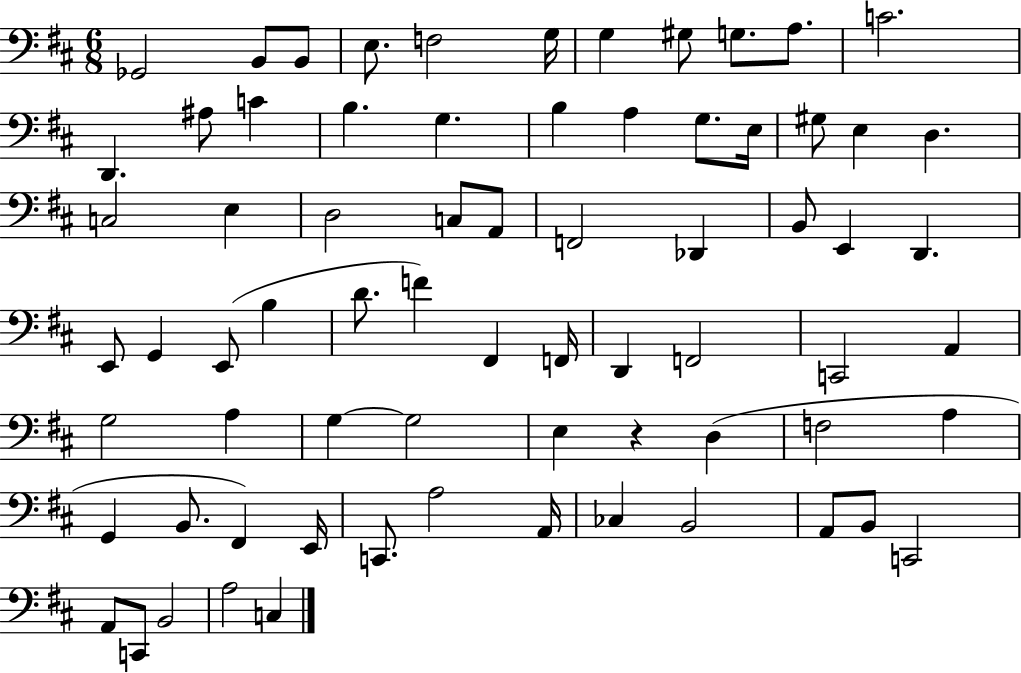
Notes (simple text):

Gb2/h B2/e B2/e E3/e. F3/h G3/s G3/q G#3/e G3/e. A3/e. C4/h. D2/q. A#3/e C4/q B3/q. G3/q. B3/q A3/q G3/e. E3/s G#3/e E3/q D3/q. C3/h E3/q D3/h C3/e A2/e F2/h Db2/q B2/e E2/q D2/q. E2/e G2/q E2/e B3/q D4/e. F4/q F#2/q F2/s D2/q F2/h C2/h A2/q G3/h A3/q G3/q G3/h E3/q R/q D3/q F3/h A3/q G2/q B2/e. F#2/q E2/s C2/e. A3/h A2/s Cb3/q B2/h A2/e B2/e C2/h A2/e C2/e B2/h A3/h C3/q